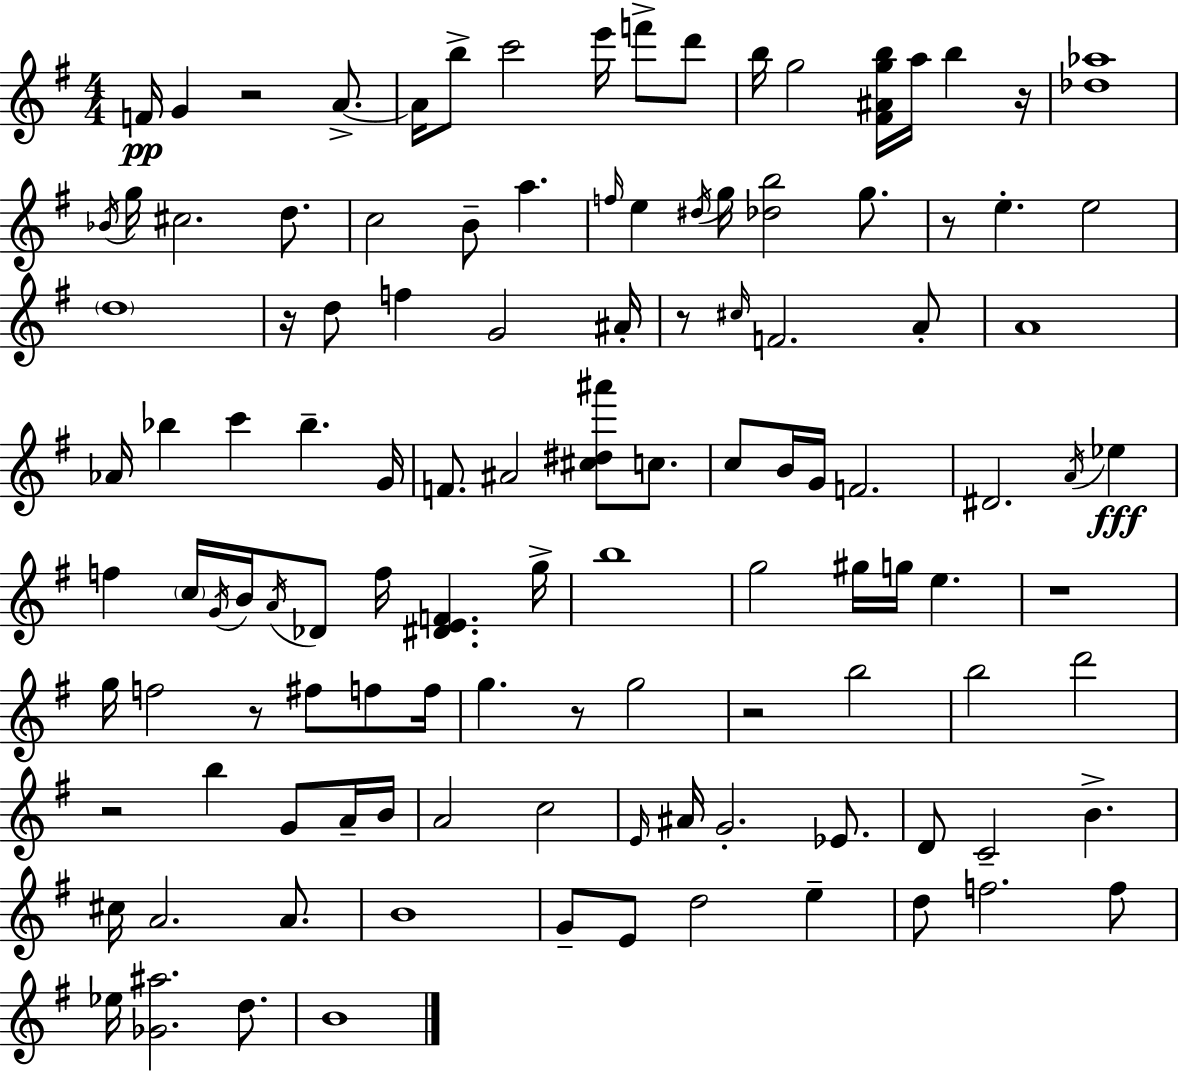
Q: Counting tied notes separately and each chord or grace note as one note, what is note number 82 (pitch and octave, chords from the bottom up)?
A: A4